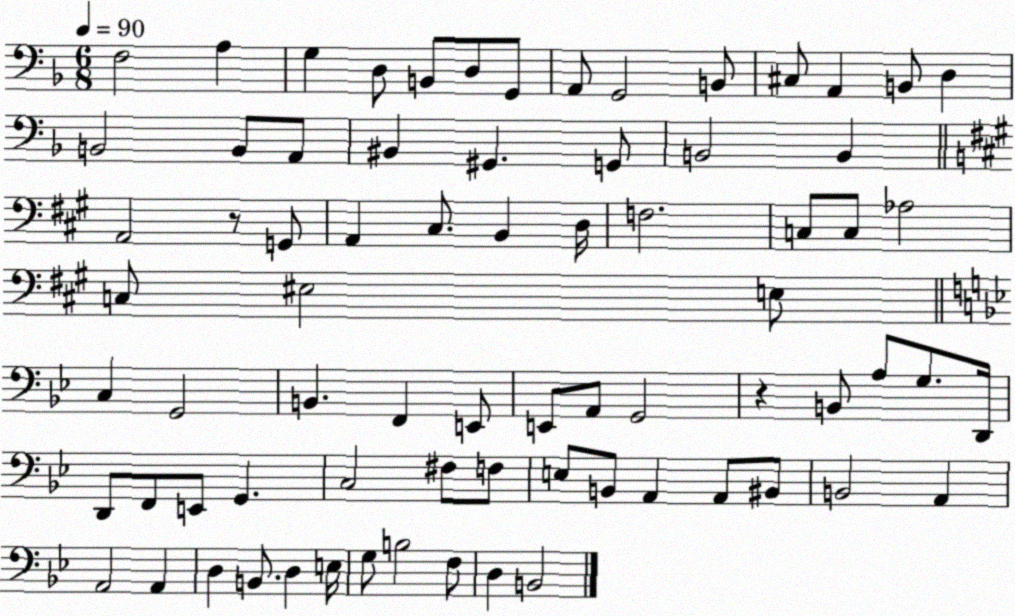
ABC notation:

X:1
T:
M:6/8
L:1/8
Q:1/4=90
K:F clef=bass
F,4 A,2 | G,2 D, =B,, D, G,, | A,, G,,4 =B,, | ^C, A,,2 =B,, D,2 |
=B,,4 =B,, A,, | ^B,,2 ^G,,3 =G,, | =B,,4 =B,,2 ||
K:A clef=bass
A,,4 z =G,, | A,,2 C,3/2 B,,2 D,/2 | =F,6 | =C, =C, _A,4 |
=C, ^E,4 =E, ||
K:Bb clef=bass
C,2 G,,4 | =B,,3 F,,2 =E,, | =E,, A,, G,,4 | z2 =B,, A, G,3/2 D,,/2 |
D,, F,, =E,, G,,3 | C,4 ^F, =F, | =E, =B,, A,,2 A,, ^B,, | =B,,4 A,,2 |
A,,4 A,,2 | D,2 =B,,3/2 D,2 =E,/2 | G, =B,4 F, | D,2 =B,,4 |]